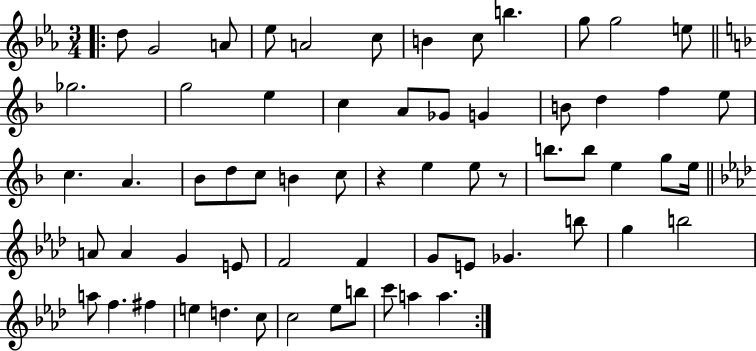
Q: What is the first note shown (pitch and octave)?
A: D5